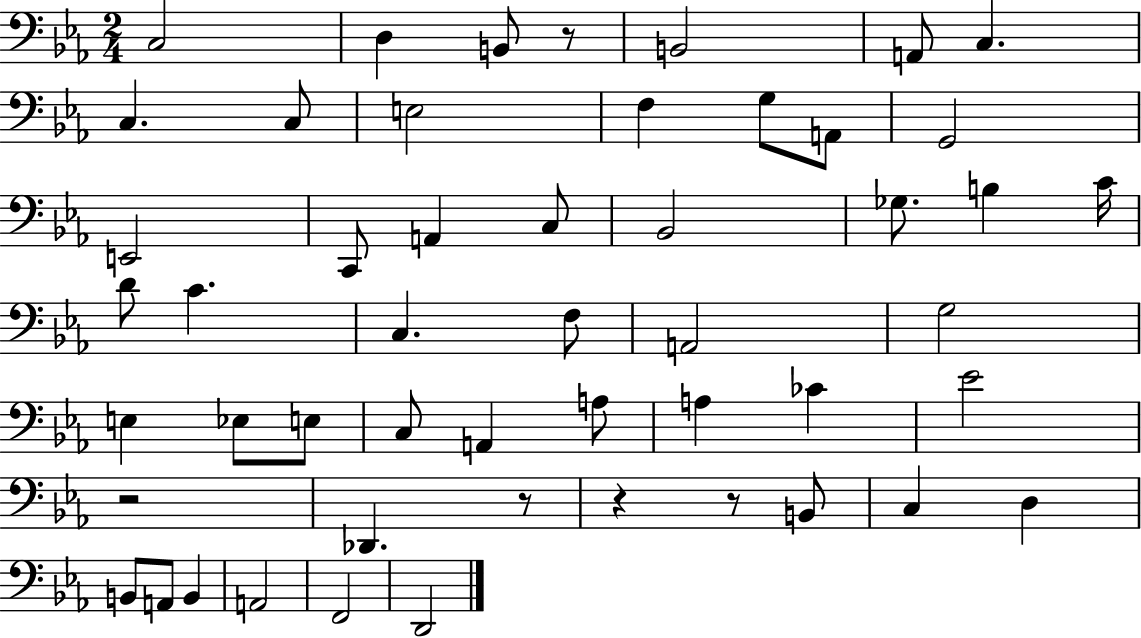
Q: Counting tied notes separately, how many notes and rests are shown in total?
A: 51